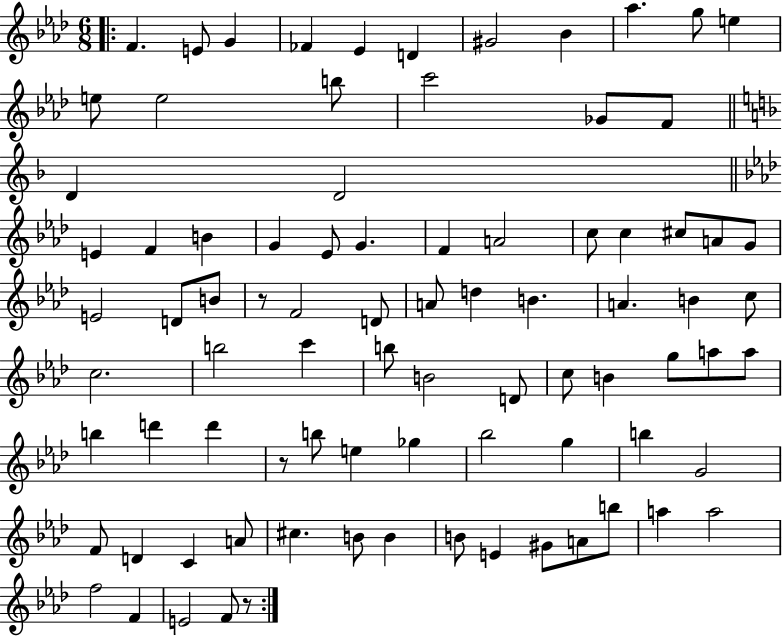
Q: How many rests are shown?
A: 3